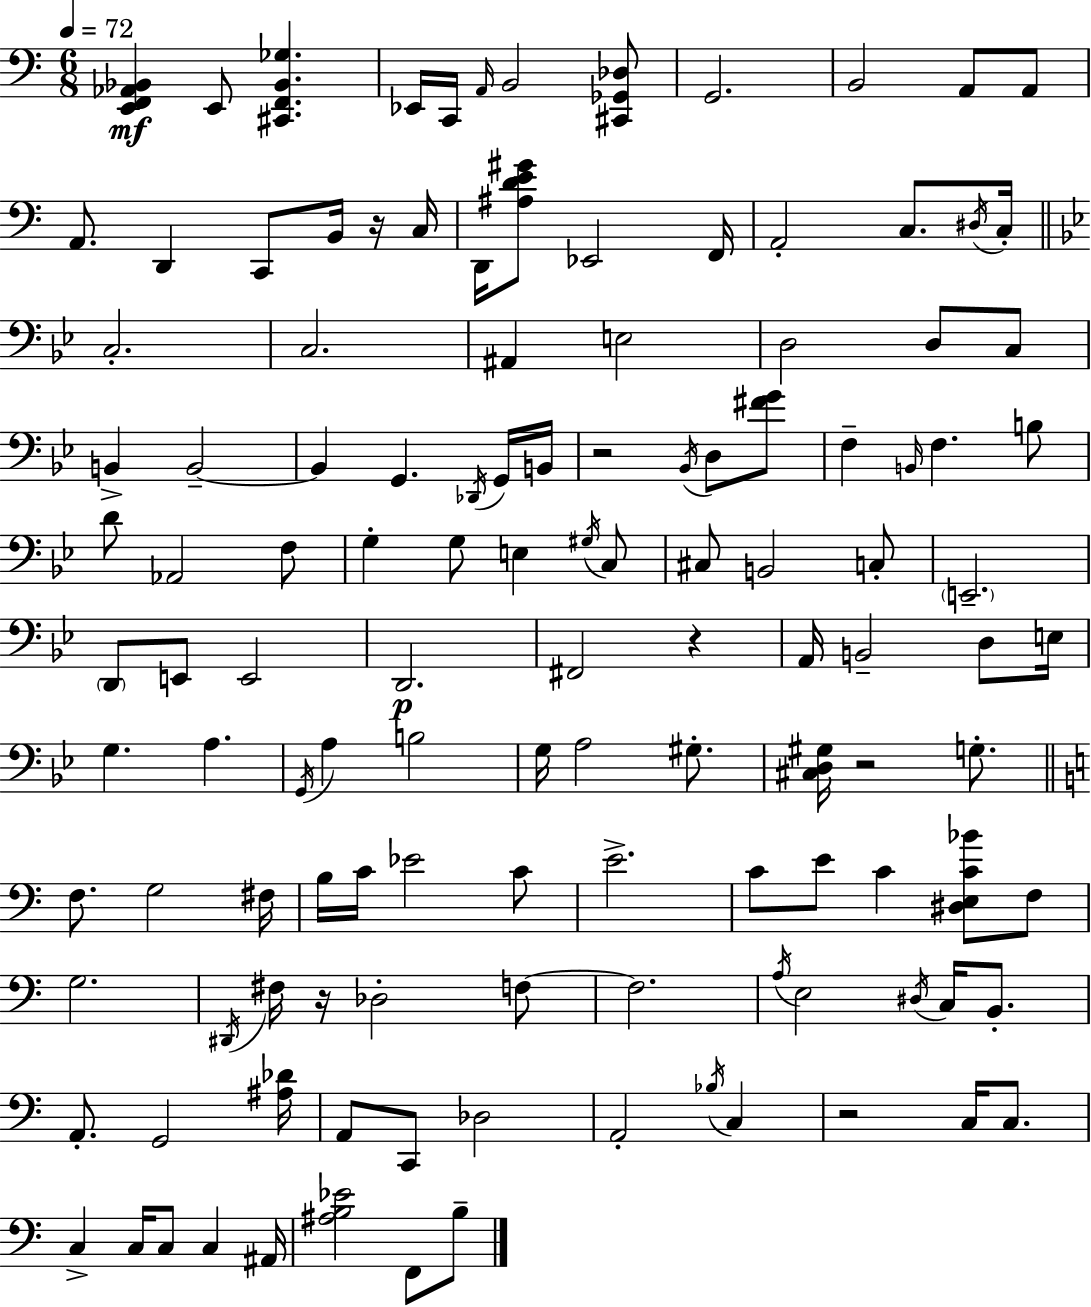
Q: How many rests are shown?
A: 6